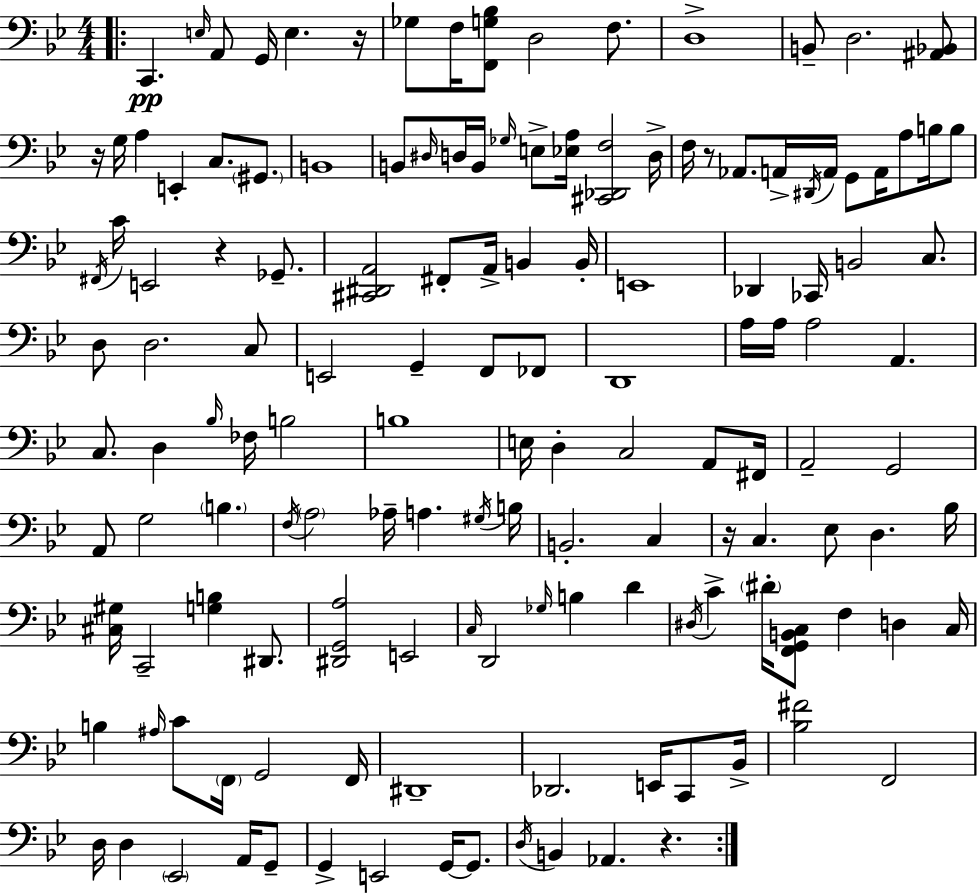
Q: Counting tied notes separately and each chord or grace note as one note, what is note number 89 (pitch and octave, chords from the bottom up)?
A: C3